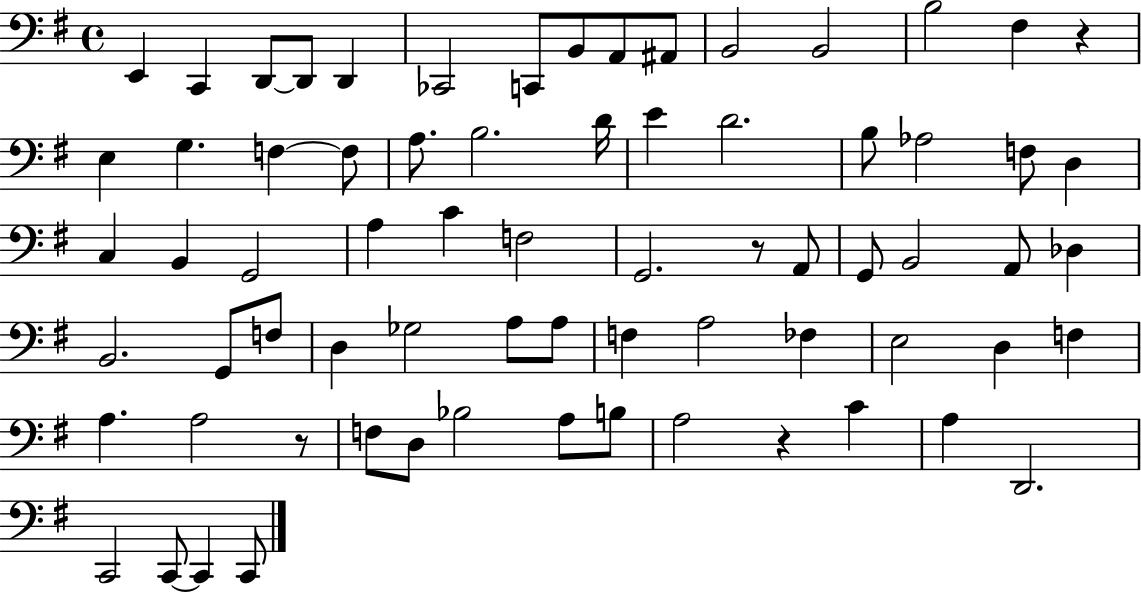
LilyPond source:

{
  \clef bass
  \time 4/4
  \defaultTimeSignature
  \key g \major
  e,4 c,4 d,8~ d,8 d,4 | ces,2 c,8 b,8 a,8 ais,8 | b,2 b,2 | b2 fis4 r4 | \break e4 g4. f4~ f8 | a8. b2. d'16 | e'4 d'2. | b8 aes2 f8 d4 | \break c4 b,4 g,2 | a4 c'4 f2 | g,2. r8 a,8 | g,8 b,2 a,8 des4 | \break b,2. g,8 f8 | d4 ges2 a8 a8 | f4 a2 fes4 | e2 d4 f4 | \break a4. a2 r8 | f8 d8 bes2 a8 b8 | a2 r4 c'4 | a4 d,2. | \break c,2 c,8~ c,4 c,8 | \bar "|."
}